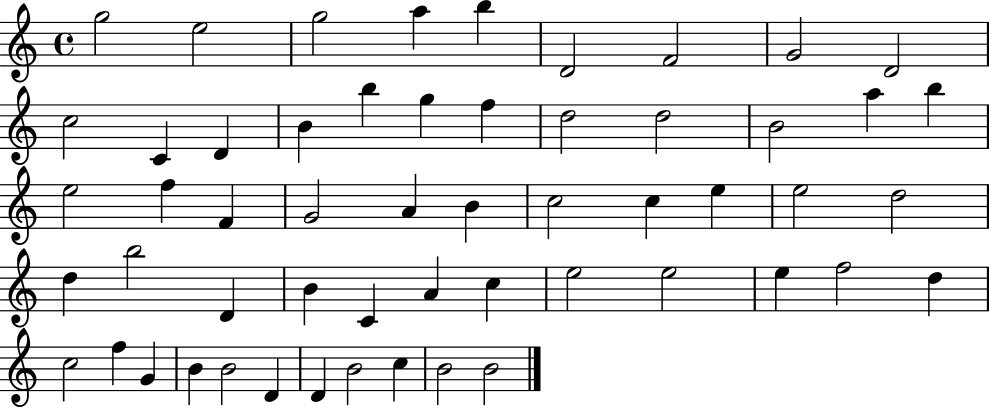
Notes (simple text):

G5/h E5/h G5/h A5/q B5/q D4/h F4/h G4/h D4/h C5/h C4/q D4/q B4/q B5/q G5/q F5/q D5/h D5/h B4/h A5/q B5/q E5/h F5/q F4/q G4/h A4/q B4/q C5/h C5/q E5/q E5/h D5/h D5/q B5/h D4/q B4/q C4/q A4/q C5/q E5/h E5/h E5/q F5/h D5/q C5/h F5/q G4/q B4/q B4/h D4/q D4/q B4/h C5/q B4/h B4/h